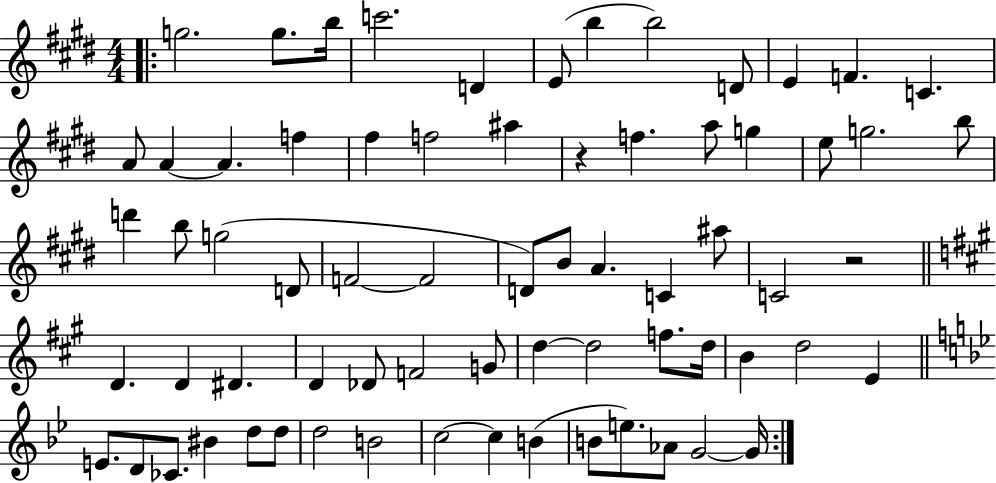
G5/h. G5/e. B5/s C6/h. D4/q E4/e B5/q B5/h D4/e E4/q F4/q. C4/q. A4/e A4/q A4/q. F5/q F#5/q F5/h A#5/q R/q F5/q. A5/e G5/q E5/e G5/h. B5/e D6/q B5/e G5/h D4/e F4/h F4/h D4/e B4/e A4/q. C4/q A#5/e C4/h R/h D4/q. D4/q D#4/q. D4/q Db4/e F4/h G4/e D5/q D5/h F5/e. D5/s B4/q D5/h E4/q E4/e. D4/e Cb4/e. B#4/q D5/e D5/e D5/h B4/h C5/h C5/q B4/q B4/e E5/e. Ab4/e G4/h G4/s